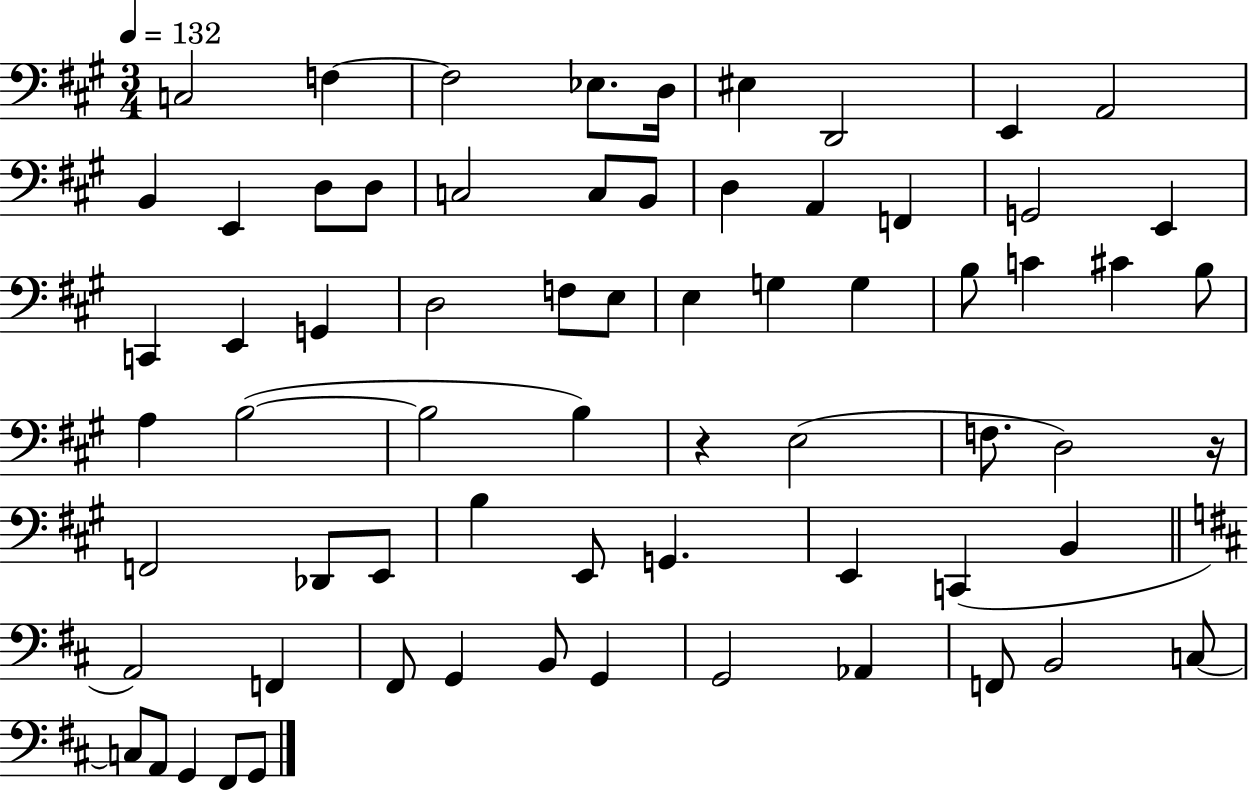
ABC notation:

X:1
T:
M:3/4
L:1/8
Q:1/4=132
K:A clef=bass
=C,4 =F,2- | =F,4 _E,3/2 D,/2 | ^E,2 D,,4 | E,,2 A,,4 |
B,,2 E,,2 D, D, | =C,4 =C, B,, | D,2 A,,2 =F,,2 | =G,,4 E,,2 |
=C,,2 E,,2 =G,,2 | D,4 =F, E, | E,2 =G,2 =G,2 | B, =C2 ^C2 B, |
A,2 (B,4- | B,4 B,2) | z2 (E,4 | =F,3/2 D,4) z/2 |
=F,,4 _D,, E,, | B,2 E,, =G,,3 | E,,2 (=C,,2 B,,2 ||
K:D clef=bass
A,,4) =F,,2 | F,, G,,2 B,, G,,2 | G,,4 _A,,2 | =F,, B,,4 =C,- |
=C, A,, G,,2 F,, G,, |]